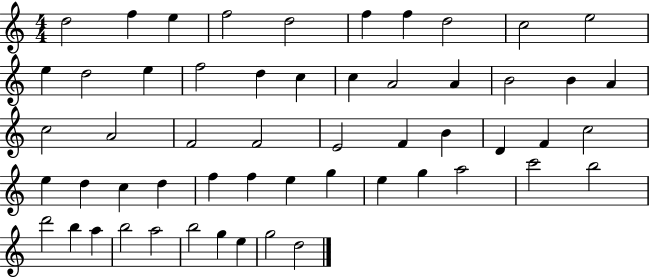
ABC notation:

X:1
T:
M:4/4
L:1/8
K:C
d4 f2 e2 | f4 d4 | f2 f2 d4 | c4 e4 |
e2 d4 e2 | f4 d2 c2 | c2 A4 A2 | B4 B2 A2 |
c4 A4 | F4 F4 | E4 F2 B2 | D2 F2 c4 |
e2 d2 c2 d2 | f2 f2 e2 g2 | e2 g2 a4 | c'4 b4 |
d'4 b2 a2 | b4 a4 | b4 g2 e2 | g4 d4 |]